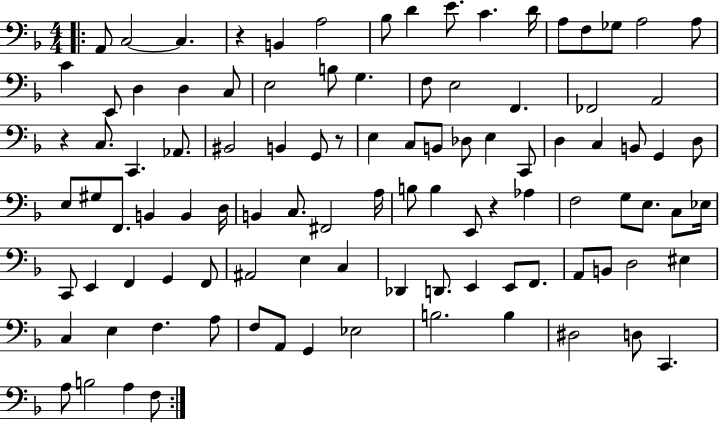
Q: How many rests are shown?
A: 4